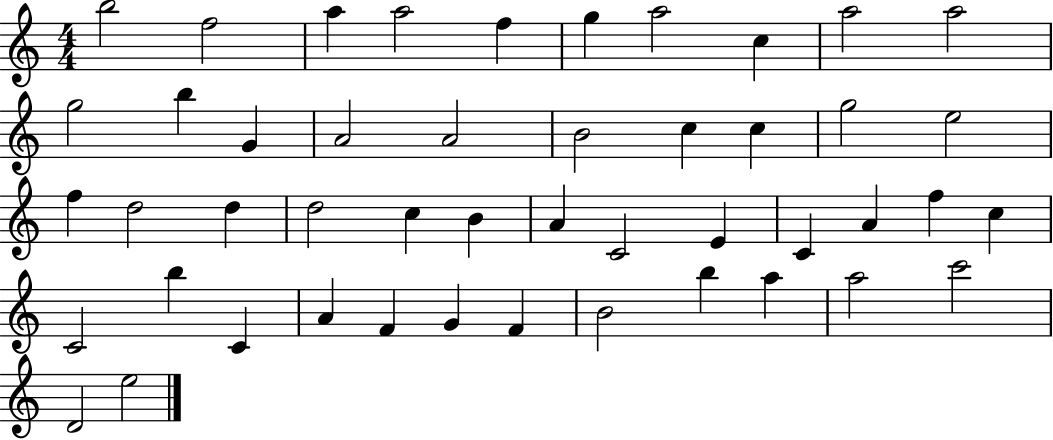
B5/h F5/h A5/q A5/h F5/q G5/q A5/h C5/q A5/h A5/h G5/h B5/q G4/q A4/h A4/h B4/h C5/q C5/q G5/h E5/h F5/q D5/h D5/q D5/h C5/q B4/q A4/q C4/h E4/q C4/q A4/q F5/q C5/q C4/h B5/q C4/q A4/q F4/q G4/q F4/q B4/h B5/q A5/q A5/h C6/h D4/h E5/h